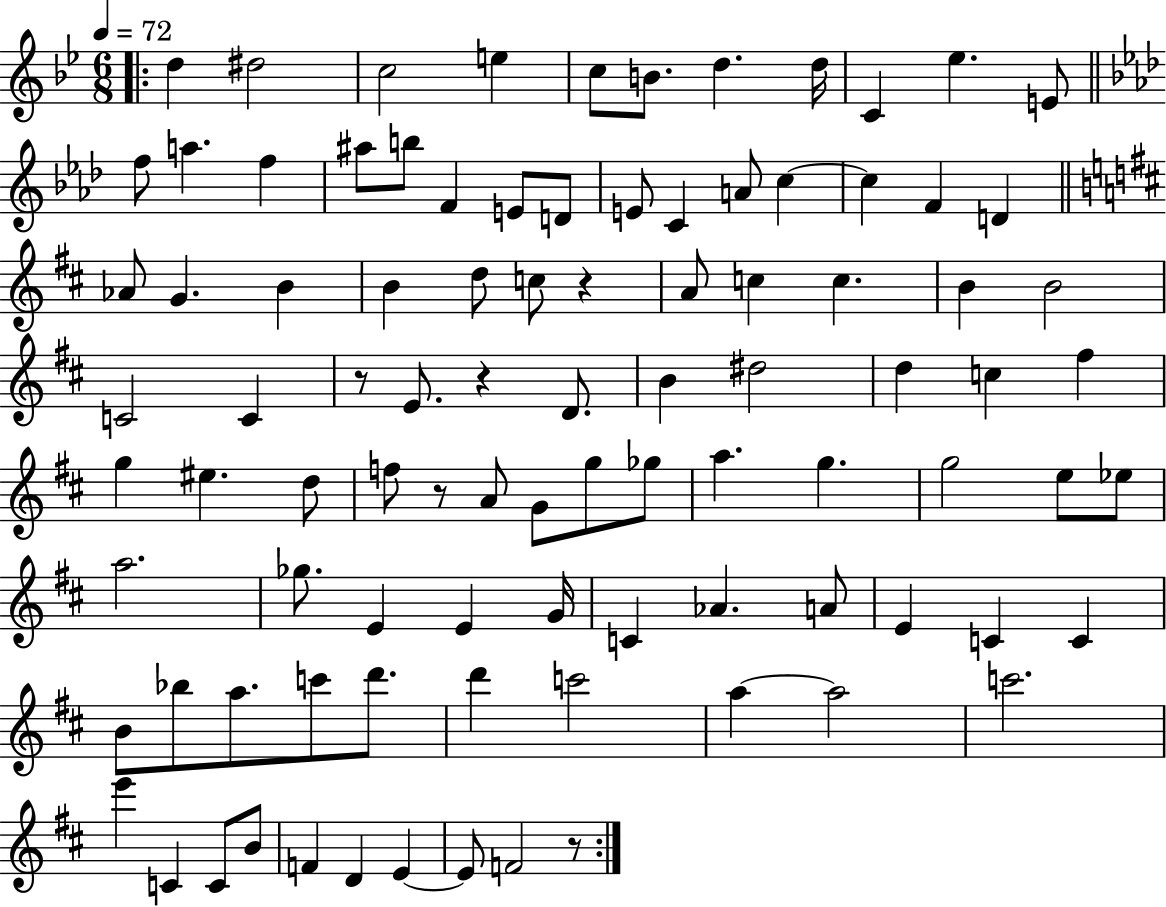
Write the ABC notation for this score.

X:1
T:
M:6/8
L:1/8
Q:1/4=72
K:Bb
|: d2 ^d4 | c4 =e2 | c =B3/2 d3 d/2 | C2 e3 =E ||
K:Ab
f =a3 f2 | ^a =b F2 =E =D | =E C2 =A c2- | c2 F2 =D2 ||
K:D
_A G3 B2 | B2 d =c z2 | A =c2 =c3 | B2 B4 |
=C4 =C2 | z E3/2 z2 D3/2 | B2 ^d4 | d2 =c2 f2 |
g2 ^e3 d | =f z A G g _g | a3 g3 | g4 e _e |
a6 | _g3/2 E2 E2 =G/2 | =C2 _A3 =A | E2 =C2 =C2 |
B _b a3/2 =c' d'3/2 | d'2 =c'4 | a2- a4 | =c'6 |
e'2 =C2 =C B | =F2 D2 E2- | E =F4 z :|